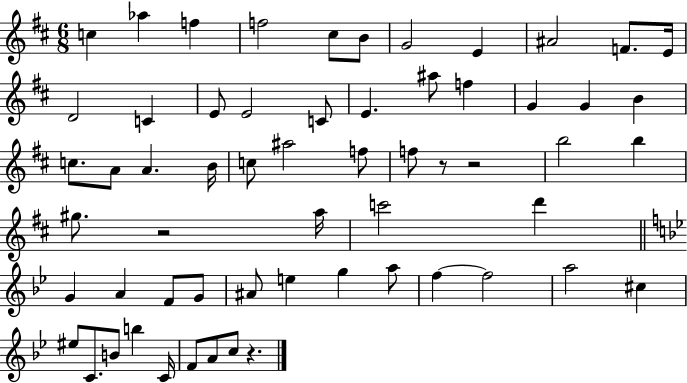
{
  \clef treble
  \numericTimeSignature
  \time 6/8
  \key d \major
  c''4 aes''4 f''4 | f''2 cis''8 b'8 | g'2 e'4 | ais'2 f'8. e'16 | \break d'2 c'4 | e'8 e'2 c'8 | e'4. ais''8 f''4 | g'4 g'4 b'4 | \break c''8. a'8 a'4. b'16 | c''8 ais''2 f''8 | f''8 r8 r2 | b''2 b''4 | \break gis''8. r2 a''16 | c'''2 d'''4 | \bar "||" \break \key g \minor g'4 a'4 f'8 g'8 | ais'8 e''4 g''4 a''8 | f''4~ f''2 | a''2 cis''4 | \break eis''8 c'8. b'8 b''4 c'16 | f'8 a'8 c''8 r4. | \bar "|."
}